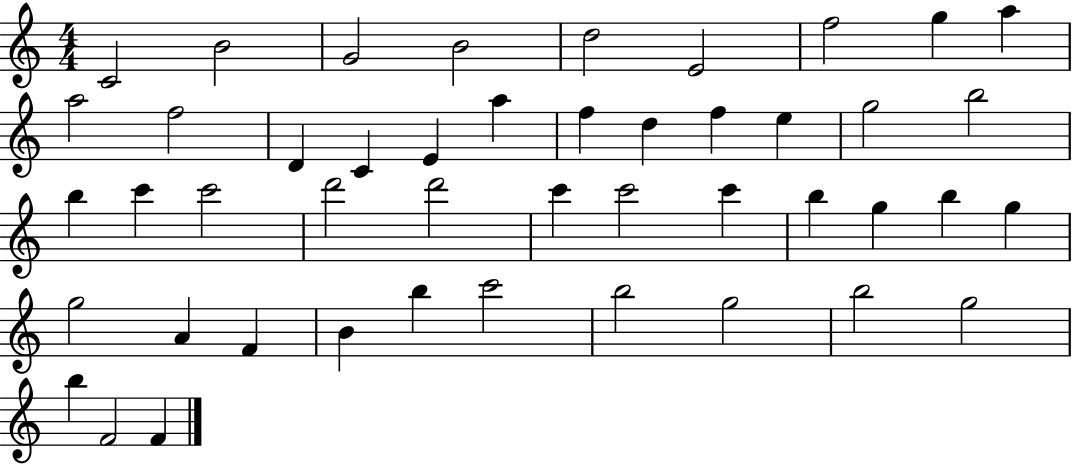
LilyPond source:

{
  \clef treble
  \numericTimeSignature
  \time 4/4
  \key c \major
  c'2 b'2 | g'2 b'2 | d''2 e'2 | f''2 g''4 a''4 | \break a''2 f''2 | d'4 c'4 e'4 a''4 | f''4 d''4 f''4 e''4 | g''2 b''2 | \break b''4 c'''4 c'''2 | d'''2 d'''2 | c'''4 c'''2 c'''4 | b''4 g''4 b''4 g''4 | \break g''2 a'4 f'4 | b'4 b''4 c'''2 | b''2 g''2 | b''2 g''2 | \break b''4 f'2 f'4 | \bar "|."
}